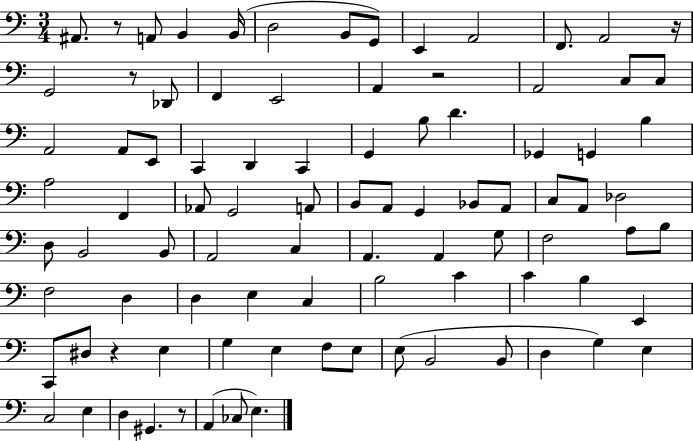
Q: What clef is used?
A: bass